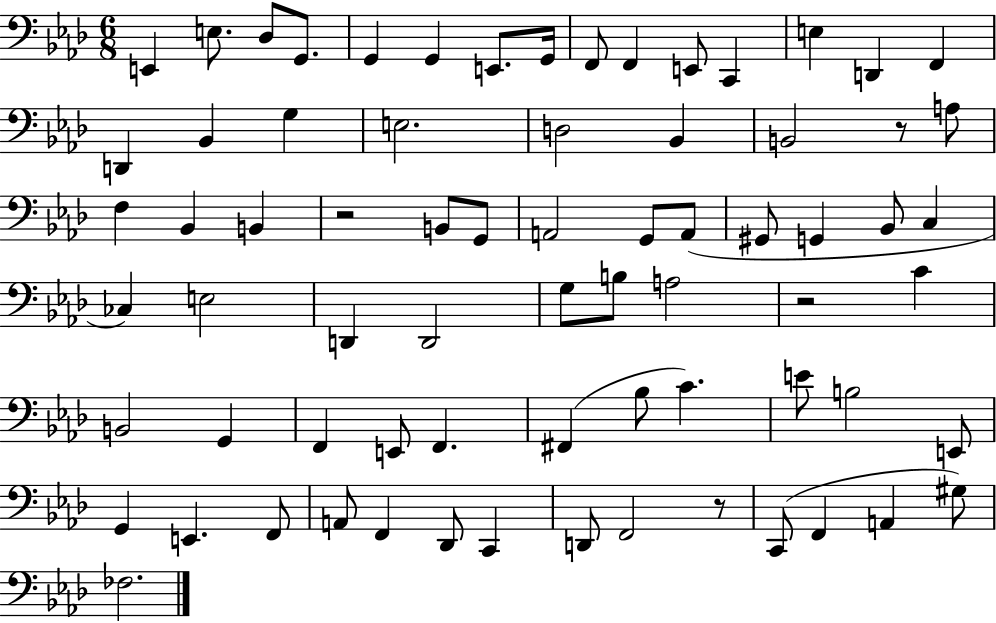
X:1
T:
M:6/8
L:1/8
K:Ab clef=bass
=E,,2 =E,3/2 D, G,,3/2 | G,,2 G,,2 =E,,3/2 G,,/2 | F,, F,,2 =E,, C,,2 | =E,2 =D,,2 F,,2 |
=D,,2 B,,2 G,2 | =E,6 | =D,4 B,,2 | =B,,4 z =A, |
F,2 B,,2 =B,,2 | z4 =B,, G,, | =A,,4 G,, (=A,, | ^G,, =G,,2 B,, C,2 |
_C,2) =E,4 | =D,,2 =D,,4 | G, =B, =A,4 | z4 C2 |
=B,,4 G,,2 | F,,2 =E,, F,,3 | (^F,,2 B, C3) | =E =B,4 =E,, |
G,,2 =E,,3 F,, | =A,, F,,2 D,, C,,2 | =D,, F,,4 z | (C,, F,,2 =A,,2 ^G,) |
_F,6 |]